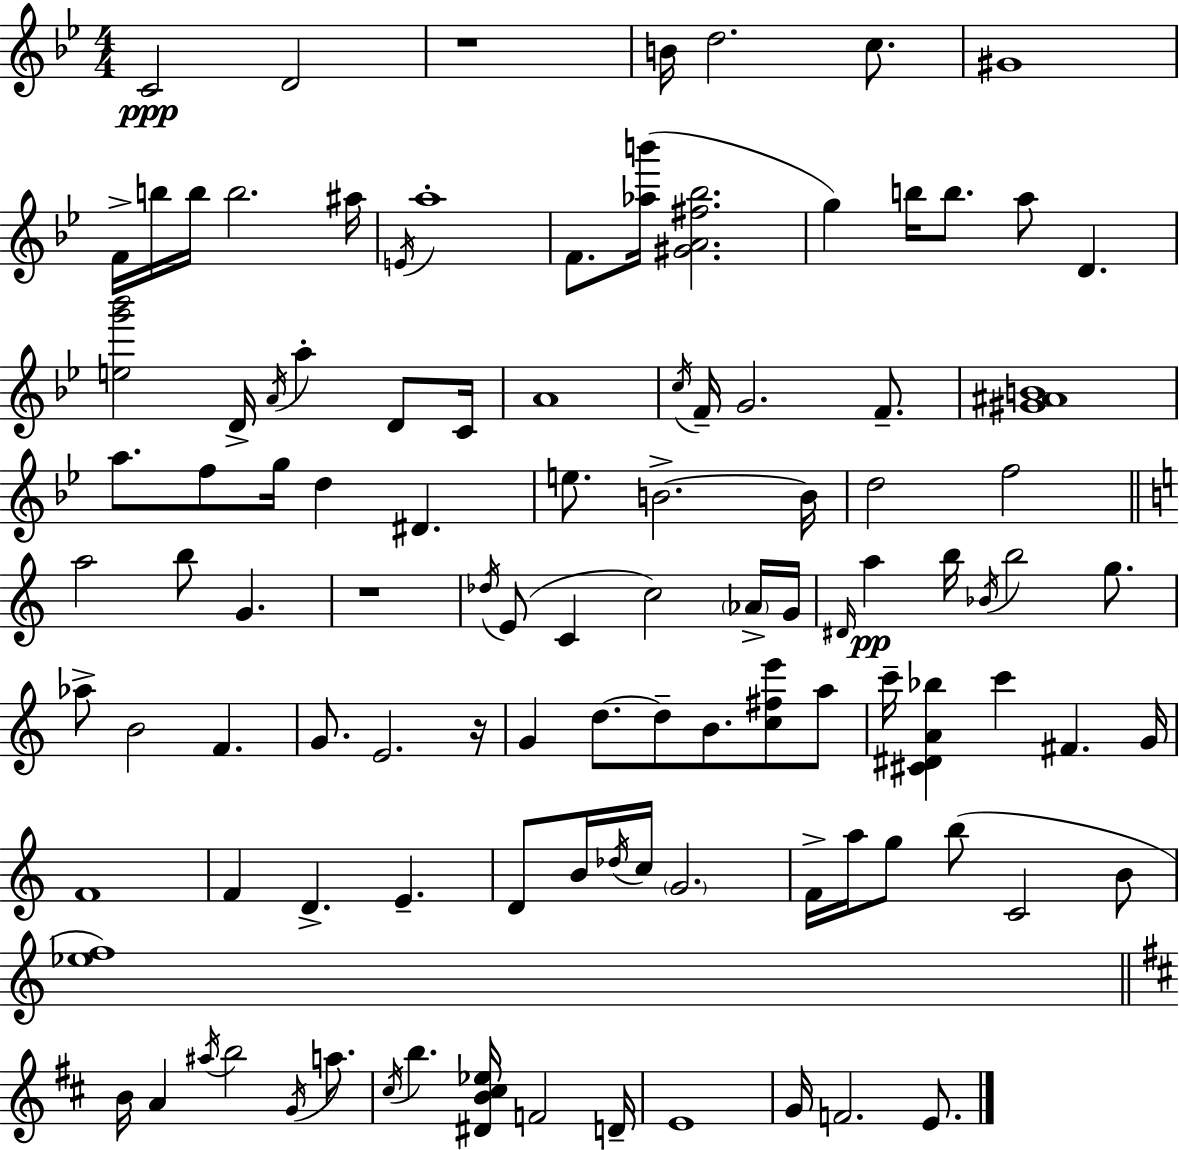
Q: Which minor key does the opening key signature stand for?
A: G minor